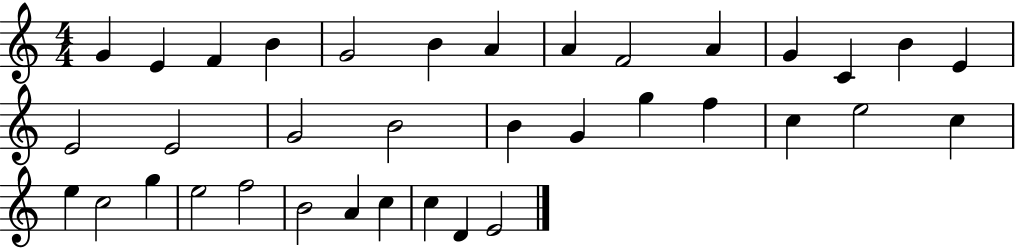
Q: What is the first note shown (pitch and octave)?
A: G4